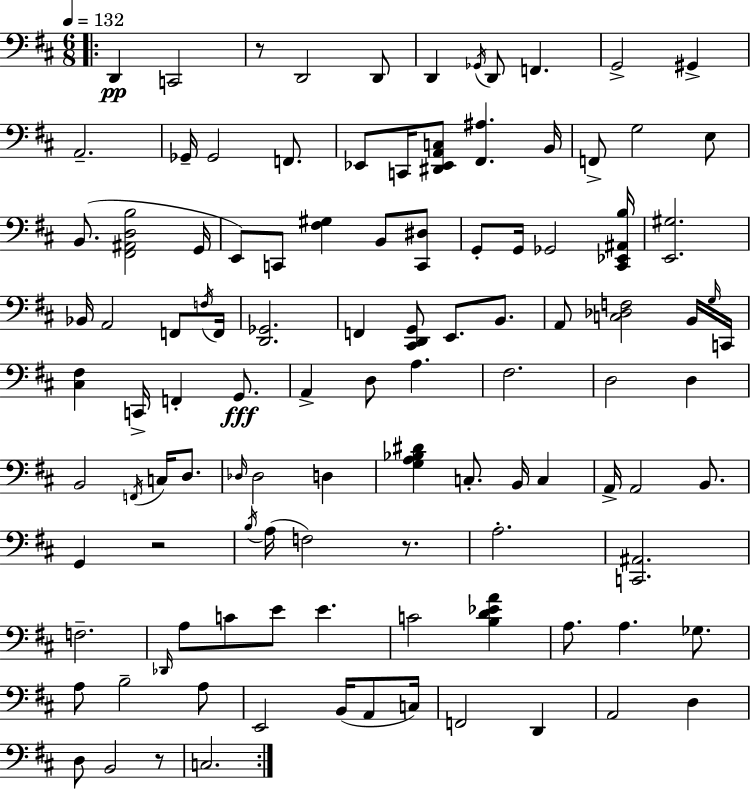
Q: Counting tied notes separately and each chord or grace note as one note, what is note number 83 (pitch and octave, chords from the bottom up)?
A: A3